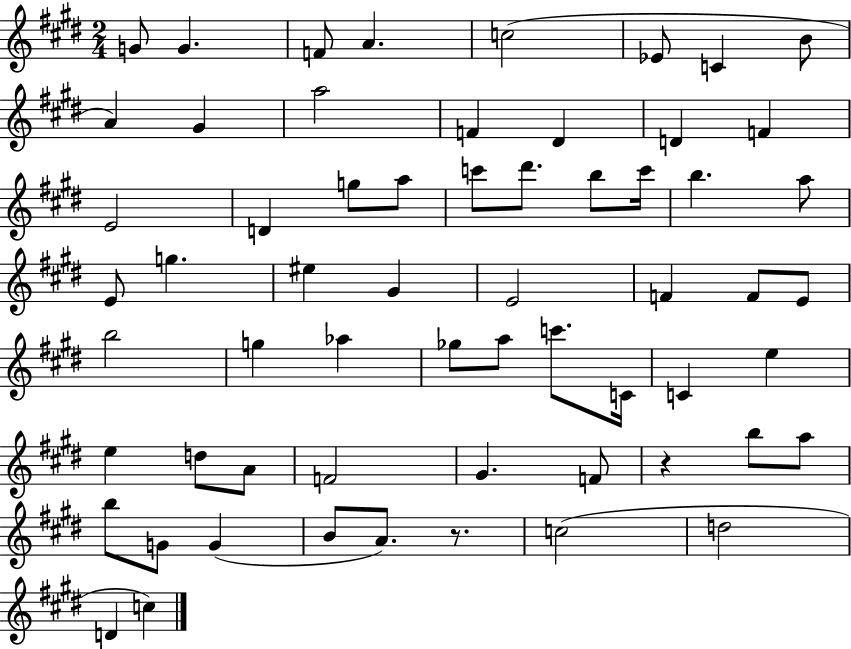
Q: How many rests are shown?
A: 2